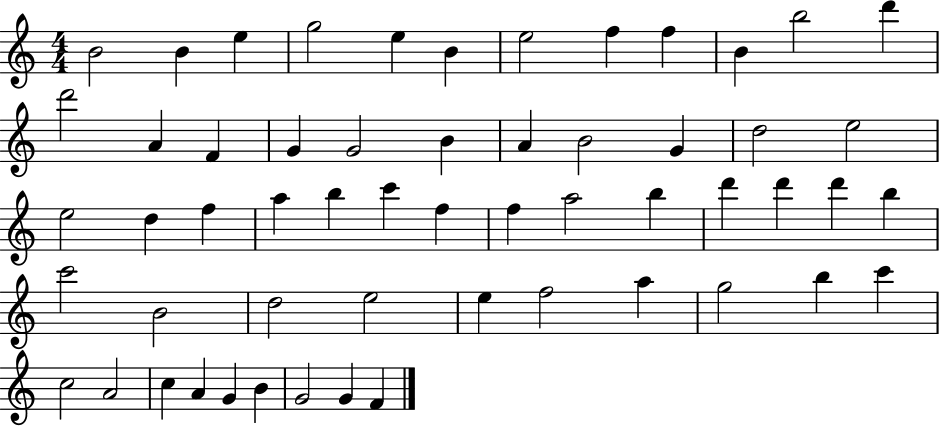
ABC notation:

X:1
T:
M:4/4
L:1/8
K:C
B4 B2 e2 | g4 e2 B2 | e4 f2 f2 | B2 b4 d'2 |
d'4 A2 F2 | G2 G4 B2 | A2 B4 G2 | d4 e4 |
e4 d2 f2 | a2 b2 c'2 f2 | f2 a4 b2 | d'2 d'2 d'2 b2 |
c'4 B4 | d4 e4 | e2 f4 a2 | g4 b2 c'2 |
c4 A4 | c2 A2 G2 B2 | G4 G2 F2 |]